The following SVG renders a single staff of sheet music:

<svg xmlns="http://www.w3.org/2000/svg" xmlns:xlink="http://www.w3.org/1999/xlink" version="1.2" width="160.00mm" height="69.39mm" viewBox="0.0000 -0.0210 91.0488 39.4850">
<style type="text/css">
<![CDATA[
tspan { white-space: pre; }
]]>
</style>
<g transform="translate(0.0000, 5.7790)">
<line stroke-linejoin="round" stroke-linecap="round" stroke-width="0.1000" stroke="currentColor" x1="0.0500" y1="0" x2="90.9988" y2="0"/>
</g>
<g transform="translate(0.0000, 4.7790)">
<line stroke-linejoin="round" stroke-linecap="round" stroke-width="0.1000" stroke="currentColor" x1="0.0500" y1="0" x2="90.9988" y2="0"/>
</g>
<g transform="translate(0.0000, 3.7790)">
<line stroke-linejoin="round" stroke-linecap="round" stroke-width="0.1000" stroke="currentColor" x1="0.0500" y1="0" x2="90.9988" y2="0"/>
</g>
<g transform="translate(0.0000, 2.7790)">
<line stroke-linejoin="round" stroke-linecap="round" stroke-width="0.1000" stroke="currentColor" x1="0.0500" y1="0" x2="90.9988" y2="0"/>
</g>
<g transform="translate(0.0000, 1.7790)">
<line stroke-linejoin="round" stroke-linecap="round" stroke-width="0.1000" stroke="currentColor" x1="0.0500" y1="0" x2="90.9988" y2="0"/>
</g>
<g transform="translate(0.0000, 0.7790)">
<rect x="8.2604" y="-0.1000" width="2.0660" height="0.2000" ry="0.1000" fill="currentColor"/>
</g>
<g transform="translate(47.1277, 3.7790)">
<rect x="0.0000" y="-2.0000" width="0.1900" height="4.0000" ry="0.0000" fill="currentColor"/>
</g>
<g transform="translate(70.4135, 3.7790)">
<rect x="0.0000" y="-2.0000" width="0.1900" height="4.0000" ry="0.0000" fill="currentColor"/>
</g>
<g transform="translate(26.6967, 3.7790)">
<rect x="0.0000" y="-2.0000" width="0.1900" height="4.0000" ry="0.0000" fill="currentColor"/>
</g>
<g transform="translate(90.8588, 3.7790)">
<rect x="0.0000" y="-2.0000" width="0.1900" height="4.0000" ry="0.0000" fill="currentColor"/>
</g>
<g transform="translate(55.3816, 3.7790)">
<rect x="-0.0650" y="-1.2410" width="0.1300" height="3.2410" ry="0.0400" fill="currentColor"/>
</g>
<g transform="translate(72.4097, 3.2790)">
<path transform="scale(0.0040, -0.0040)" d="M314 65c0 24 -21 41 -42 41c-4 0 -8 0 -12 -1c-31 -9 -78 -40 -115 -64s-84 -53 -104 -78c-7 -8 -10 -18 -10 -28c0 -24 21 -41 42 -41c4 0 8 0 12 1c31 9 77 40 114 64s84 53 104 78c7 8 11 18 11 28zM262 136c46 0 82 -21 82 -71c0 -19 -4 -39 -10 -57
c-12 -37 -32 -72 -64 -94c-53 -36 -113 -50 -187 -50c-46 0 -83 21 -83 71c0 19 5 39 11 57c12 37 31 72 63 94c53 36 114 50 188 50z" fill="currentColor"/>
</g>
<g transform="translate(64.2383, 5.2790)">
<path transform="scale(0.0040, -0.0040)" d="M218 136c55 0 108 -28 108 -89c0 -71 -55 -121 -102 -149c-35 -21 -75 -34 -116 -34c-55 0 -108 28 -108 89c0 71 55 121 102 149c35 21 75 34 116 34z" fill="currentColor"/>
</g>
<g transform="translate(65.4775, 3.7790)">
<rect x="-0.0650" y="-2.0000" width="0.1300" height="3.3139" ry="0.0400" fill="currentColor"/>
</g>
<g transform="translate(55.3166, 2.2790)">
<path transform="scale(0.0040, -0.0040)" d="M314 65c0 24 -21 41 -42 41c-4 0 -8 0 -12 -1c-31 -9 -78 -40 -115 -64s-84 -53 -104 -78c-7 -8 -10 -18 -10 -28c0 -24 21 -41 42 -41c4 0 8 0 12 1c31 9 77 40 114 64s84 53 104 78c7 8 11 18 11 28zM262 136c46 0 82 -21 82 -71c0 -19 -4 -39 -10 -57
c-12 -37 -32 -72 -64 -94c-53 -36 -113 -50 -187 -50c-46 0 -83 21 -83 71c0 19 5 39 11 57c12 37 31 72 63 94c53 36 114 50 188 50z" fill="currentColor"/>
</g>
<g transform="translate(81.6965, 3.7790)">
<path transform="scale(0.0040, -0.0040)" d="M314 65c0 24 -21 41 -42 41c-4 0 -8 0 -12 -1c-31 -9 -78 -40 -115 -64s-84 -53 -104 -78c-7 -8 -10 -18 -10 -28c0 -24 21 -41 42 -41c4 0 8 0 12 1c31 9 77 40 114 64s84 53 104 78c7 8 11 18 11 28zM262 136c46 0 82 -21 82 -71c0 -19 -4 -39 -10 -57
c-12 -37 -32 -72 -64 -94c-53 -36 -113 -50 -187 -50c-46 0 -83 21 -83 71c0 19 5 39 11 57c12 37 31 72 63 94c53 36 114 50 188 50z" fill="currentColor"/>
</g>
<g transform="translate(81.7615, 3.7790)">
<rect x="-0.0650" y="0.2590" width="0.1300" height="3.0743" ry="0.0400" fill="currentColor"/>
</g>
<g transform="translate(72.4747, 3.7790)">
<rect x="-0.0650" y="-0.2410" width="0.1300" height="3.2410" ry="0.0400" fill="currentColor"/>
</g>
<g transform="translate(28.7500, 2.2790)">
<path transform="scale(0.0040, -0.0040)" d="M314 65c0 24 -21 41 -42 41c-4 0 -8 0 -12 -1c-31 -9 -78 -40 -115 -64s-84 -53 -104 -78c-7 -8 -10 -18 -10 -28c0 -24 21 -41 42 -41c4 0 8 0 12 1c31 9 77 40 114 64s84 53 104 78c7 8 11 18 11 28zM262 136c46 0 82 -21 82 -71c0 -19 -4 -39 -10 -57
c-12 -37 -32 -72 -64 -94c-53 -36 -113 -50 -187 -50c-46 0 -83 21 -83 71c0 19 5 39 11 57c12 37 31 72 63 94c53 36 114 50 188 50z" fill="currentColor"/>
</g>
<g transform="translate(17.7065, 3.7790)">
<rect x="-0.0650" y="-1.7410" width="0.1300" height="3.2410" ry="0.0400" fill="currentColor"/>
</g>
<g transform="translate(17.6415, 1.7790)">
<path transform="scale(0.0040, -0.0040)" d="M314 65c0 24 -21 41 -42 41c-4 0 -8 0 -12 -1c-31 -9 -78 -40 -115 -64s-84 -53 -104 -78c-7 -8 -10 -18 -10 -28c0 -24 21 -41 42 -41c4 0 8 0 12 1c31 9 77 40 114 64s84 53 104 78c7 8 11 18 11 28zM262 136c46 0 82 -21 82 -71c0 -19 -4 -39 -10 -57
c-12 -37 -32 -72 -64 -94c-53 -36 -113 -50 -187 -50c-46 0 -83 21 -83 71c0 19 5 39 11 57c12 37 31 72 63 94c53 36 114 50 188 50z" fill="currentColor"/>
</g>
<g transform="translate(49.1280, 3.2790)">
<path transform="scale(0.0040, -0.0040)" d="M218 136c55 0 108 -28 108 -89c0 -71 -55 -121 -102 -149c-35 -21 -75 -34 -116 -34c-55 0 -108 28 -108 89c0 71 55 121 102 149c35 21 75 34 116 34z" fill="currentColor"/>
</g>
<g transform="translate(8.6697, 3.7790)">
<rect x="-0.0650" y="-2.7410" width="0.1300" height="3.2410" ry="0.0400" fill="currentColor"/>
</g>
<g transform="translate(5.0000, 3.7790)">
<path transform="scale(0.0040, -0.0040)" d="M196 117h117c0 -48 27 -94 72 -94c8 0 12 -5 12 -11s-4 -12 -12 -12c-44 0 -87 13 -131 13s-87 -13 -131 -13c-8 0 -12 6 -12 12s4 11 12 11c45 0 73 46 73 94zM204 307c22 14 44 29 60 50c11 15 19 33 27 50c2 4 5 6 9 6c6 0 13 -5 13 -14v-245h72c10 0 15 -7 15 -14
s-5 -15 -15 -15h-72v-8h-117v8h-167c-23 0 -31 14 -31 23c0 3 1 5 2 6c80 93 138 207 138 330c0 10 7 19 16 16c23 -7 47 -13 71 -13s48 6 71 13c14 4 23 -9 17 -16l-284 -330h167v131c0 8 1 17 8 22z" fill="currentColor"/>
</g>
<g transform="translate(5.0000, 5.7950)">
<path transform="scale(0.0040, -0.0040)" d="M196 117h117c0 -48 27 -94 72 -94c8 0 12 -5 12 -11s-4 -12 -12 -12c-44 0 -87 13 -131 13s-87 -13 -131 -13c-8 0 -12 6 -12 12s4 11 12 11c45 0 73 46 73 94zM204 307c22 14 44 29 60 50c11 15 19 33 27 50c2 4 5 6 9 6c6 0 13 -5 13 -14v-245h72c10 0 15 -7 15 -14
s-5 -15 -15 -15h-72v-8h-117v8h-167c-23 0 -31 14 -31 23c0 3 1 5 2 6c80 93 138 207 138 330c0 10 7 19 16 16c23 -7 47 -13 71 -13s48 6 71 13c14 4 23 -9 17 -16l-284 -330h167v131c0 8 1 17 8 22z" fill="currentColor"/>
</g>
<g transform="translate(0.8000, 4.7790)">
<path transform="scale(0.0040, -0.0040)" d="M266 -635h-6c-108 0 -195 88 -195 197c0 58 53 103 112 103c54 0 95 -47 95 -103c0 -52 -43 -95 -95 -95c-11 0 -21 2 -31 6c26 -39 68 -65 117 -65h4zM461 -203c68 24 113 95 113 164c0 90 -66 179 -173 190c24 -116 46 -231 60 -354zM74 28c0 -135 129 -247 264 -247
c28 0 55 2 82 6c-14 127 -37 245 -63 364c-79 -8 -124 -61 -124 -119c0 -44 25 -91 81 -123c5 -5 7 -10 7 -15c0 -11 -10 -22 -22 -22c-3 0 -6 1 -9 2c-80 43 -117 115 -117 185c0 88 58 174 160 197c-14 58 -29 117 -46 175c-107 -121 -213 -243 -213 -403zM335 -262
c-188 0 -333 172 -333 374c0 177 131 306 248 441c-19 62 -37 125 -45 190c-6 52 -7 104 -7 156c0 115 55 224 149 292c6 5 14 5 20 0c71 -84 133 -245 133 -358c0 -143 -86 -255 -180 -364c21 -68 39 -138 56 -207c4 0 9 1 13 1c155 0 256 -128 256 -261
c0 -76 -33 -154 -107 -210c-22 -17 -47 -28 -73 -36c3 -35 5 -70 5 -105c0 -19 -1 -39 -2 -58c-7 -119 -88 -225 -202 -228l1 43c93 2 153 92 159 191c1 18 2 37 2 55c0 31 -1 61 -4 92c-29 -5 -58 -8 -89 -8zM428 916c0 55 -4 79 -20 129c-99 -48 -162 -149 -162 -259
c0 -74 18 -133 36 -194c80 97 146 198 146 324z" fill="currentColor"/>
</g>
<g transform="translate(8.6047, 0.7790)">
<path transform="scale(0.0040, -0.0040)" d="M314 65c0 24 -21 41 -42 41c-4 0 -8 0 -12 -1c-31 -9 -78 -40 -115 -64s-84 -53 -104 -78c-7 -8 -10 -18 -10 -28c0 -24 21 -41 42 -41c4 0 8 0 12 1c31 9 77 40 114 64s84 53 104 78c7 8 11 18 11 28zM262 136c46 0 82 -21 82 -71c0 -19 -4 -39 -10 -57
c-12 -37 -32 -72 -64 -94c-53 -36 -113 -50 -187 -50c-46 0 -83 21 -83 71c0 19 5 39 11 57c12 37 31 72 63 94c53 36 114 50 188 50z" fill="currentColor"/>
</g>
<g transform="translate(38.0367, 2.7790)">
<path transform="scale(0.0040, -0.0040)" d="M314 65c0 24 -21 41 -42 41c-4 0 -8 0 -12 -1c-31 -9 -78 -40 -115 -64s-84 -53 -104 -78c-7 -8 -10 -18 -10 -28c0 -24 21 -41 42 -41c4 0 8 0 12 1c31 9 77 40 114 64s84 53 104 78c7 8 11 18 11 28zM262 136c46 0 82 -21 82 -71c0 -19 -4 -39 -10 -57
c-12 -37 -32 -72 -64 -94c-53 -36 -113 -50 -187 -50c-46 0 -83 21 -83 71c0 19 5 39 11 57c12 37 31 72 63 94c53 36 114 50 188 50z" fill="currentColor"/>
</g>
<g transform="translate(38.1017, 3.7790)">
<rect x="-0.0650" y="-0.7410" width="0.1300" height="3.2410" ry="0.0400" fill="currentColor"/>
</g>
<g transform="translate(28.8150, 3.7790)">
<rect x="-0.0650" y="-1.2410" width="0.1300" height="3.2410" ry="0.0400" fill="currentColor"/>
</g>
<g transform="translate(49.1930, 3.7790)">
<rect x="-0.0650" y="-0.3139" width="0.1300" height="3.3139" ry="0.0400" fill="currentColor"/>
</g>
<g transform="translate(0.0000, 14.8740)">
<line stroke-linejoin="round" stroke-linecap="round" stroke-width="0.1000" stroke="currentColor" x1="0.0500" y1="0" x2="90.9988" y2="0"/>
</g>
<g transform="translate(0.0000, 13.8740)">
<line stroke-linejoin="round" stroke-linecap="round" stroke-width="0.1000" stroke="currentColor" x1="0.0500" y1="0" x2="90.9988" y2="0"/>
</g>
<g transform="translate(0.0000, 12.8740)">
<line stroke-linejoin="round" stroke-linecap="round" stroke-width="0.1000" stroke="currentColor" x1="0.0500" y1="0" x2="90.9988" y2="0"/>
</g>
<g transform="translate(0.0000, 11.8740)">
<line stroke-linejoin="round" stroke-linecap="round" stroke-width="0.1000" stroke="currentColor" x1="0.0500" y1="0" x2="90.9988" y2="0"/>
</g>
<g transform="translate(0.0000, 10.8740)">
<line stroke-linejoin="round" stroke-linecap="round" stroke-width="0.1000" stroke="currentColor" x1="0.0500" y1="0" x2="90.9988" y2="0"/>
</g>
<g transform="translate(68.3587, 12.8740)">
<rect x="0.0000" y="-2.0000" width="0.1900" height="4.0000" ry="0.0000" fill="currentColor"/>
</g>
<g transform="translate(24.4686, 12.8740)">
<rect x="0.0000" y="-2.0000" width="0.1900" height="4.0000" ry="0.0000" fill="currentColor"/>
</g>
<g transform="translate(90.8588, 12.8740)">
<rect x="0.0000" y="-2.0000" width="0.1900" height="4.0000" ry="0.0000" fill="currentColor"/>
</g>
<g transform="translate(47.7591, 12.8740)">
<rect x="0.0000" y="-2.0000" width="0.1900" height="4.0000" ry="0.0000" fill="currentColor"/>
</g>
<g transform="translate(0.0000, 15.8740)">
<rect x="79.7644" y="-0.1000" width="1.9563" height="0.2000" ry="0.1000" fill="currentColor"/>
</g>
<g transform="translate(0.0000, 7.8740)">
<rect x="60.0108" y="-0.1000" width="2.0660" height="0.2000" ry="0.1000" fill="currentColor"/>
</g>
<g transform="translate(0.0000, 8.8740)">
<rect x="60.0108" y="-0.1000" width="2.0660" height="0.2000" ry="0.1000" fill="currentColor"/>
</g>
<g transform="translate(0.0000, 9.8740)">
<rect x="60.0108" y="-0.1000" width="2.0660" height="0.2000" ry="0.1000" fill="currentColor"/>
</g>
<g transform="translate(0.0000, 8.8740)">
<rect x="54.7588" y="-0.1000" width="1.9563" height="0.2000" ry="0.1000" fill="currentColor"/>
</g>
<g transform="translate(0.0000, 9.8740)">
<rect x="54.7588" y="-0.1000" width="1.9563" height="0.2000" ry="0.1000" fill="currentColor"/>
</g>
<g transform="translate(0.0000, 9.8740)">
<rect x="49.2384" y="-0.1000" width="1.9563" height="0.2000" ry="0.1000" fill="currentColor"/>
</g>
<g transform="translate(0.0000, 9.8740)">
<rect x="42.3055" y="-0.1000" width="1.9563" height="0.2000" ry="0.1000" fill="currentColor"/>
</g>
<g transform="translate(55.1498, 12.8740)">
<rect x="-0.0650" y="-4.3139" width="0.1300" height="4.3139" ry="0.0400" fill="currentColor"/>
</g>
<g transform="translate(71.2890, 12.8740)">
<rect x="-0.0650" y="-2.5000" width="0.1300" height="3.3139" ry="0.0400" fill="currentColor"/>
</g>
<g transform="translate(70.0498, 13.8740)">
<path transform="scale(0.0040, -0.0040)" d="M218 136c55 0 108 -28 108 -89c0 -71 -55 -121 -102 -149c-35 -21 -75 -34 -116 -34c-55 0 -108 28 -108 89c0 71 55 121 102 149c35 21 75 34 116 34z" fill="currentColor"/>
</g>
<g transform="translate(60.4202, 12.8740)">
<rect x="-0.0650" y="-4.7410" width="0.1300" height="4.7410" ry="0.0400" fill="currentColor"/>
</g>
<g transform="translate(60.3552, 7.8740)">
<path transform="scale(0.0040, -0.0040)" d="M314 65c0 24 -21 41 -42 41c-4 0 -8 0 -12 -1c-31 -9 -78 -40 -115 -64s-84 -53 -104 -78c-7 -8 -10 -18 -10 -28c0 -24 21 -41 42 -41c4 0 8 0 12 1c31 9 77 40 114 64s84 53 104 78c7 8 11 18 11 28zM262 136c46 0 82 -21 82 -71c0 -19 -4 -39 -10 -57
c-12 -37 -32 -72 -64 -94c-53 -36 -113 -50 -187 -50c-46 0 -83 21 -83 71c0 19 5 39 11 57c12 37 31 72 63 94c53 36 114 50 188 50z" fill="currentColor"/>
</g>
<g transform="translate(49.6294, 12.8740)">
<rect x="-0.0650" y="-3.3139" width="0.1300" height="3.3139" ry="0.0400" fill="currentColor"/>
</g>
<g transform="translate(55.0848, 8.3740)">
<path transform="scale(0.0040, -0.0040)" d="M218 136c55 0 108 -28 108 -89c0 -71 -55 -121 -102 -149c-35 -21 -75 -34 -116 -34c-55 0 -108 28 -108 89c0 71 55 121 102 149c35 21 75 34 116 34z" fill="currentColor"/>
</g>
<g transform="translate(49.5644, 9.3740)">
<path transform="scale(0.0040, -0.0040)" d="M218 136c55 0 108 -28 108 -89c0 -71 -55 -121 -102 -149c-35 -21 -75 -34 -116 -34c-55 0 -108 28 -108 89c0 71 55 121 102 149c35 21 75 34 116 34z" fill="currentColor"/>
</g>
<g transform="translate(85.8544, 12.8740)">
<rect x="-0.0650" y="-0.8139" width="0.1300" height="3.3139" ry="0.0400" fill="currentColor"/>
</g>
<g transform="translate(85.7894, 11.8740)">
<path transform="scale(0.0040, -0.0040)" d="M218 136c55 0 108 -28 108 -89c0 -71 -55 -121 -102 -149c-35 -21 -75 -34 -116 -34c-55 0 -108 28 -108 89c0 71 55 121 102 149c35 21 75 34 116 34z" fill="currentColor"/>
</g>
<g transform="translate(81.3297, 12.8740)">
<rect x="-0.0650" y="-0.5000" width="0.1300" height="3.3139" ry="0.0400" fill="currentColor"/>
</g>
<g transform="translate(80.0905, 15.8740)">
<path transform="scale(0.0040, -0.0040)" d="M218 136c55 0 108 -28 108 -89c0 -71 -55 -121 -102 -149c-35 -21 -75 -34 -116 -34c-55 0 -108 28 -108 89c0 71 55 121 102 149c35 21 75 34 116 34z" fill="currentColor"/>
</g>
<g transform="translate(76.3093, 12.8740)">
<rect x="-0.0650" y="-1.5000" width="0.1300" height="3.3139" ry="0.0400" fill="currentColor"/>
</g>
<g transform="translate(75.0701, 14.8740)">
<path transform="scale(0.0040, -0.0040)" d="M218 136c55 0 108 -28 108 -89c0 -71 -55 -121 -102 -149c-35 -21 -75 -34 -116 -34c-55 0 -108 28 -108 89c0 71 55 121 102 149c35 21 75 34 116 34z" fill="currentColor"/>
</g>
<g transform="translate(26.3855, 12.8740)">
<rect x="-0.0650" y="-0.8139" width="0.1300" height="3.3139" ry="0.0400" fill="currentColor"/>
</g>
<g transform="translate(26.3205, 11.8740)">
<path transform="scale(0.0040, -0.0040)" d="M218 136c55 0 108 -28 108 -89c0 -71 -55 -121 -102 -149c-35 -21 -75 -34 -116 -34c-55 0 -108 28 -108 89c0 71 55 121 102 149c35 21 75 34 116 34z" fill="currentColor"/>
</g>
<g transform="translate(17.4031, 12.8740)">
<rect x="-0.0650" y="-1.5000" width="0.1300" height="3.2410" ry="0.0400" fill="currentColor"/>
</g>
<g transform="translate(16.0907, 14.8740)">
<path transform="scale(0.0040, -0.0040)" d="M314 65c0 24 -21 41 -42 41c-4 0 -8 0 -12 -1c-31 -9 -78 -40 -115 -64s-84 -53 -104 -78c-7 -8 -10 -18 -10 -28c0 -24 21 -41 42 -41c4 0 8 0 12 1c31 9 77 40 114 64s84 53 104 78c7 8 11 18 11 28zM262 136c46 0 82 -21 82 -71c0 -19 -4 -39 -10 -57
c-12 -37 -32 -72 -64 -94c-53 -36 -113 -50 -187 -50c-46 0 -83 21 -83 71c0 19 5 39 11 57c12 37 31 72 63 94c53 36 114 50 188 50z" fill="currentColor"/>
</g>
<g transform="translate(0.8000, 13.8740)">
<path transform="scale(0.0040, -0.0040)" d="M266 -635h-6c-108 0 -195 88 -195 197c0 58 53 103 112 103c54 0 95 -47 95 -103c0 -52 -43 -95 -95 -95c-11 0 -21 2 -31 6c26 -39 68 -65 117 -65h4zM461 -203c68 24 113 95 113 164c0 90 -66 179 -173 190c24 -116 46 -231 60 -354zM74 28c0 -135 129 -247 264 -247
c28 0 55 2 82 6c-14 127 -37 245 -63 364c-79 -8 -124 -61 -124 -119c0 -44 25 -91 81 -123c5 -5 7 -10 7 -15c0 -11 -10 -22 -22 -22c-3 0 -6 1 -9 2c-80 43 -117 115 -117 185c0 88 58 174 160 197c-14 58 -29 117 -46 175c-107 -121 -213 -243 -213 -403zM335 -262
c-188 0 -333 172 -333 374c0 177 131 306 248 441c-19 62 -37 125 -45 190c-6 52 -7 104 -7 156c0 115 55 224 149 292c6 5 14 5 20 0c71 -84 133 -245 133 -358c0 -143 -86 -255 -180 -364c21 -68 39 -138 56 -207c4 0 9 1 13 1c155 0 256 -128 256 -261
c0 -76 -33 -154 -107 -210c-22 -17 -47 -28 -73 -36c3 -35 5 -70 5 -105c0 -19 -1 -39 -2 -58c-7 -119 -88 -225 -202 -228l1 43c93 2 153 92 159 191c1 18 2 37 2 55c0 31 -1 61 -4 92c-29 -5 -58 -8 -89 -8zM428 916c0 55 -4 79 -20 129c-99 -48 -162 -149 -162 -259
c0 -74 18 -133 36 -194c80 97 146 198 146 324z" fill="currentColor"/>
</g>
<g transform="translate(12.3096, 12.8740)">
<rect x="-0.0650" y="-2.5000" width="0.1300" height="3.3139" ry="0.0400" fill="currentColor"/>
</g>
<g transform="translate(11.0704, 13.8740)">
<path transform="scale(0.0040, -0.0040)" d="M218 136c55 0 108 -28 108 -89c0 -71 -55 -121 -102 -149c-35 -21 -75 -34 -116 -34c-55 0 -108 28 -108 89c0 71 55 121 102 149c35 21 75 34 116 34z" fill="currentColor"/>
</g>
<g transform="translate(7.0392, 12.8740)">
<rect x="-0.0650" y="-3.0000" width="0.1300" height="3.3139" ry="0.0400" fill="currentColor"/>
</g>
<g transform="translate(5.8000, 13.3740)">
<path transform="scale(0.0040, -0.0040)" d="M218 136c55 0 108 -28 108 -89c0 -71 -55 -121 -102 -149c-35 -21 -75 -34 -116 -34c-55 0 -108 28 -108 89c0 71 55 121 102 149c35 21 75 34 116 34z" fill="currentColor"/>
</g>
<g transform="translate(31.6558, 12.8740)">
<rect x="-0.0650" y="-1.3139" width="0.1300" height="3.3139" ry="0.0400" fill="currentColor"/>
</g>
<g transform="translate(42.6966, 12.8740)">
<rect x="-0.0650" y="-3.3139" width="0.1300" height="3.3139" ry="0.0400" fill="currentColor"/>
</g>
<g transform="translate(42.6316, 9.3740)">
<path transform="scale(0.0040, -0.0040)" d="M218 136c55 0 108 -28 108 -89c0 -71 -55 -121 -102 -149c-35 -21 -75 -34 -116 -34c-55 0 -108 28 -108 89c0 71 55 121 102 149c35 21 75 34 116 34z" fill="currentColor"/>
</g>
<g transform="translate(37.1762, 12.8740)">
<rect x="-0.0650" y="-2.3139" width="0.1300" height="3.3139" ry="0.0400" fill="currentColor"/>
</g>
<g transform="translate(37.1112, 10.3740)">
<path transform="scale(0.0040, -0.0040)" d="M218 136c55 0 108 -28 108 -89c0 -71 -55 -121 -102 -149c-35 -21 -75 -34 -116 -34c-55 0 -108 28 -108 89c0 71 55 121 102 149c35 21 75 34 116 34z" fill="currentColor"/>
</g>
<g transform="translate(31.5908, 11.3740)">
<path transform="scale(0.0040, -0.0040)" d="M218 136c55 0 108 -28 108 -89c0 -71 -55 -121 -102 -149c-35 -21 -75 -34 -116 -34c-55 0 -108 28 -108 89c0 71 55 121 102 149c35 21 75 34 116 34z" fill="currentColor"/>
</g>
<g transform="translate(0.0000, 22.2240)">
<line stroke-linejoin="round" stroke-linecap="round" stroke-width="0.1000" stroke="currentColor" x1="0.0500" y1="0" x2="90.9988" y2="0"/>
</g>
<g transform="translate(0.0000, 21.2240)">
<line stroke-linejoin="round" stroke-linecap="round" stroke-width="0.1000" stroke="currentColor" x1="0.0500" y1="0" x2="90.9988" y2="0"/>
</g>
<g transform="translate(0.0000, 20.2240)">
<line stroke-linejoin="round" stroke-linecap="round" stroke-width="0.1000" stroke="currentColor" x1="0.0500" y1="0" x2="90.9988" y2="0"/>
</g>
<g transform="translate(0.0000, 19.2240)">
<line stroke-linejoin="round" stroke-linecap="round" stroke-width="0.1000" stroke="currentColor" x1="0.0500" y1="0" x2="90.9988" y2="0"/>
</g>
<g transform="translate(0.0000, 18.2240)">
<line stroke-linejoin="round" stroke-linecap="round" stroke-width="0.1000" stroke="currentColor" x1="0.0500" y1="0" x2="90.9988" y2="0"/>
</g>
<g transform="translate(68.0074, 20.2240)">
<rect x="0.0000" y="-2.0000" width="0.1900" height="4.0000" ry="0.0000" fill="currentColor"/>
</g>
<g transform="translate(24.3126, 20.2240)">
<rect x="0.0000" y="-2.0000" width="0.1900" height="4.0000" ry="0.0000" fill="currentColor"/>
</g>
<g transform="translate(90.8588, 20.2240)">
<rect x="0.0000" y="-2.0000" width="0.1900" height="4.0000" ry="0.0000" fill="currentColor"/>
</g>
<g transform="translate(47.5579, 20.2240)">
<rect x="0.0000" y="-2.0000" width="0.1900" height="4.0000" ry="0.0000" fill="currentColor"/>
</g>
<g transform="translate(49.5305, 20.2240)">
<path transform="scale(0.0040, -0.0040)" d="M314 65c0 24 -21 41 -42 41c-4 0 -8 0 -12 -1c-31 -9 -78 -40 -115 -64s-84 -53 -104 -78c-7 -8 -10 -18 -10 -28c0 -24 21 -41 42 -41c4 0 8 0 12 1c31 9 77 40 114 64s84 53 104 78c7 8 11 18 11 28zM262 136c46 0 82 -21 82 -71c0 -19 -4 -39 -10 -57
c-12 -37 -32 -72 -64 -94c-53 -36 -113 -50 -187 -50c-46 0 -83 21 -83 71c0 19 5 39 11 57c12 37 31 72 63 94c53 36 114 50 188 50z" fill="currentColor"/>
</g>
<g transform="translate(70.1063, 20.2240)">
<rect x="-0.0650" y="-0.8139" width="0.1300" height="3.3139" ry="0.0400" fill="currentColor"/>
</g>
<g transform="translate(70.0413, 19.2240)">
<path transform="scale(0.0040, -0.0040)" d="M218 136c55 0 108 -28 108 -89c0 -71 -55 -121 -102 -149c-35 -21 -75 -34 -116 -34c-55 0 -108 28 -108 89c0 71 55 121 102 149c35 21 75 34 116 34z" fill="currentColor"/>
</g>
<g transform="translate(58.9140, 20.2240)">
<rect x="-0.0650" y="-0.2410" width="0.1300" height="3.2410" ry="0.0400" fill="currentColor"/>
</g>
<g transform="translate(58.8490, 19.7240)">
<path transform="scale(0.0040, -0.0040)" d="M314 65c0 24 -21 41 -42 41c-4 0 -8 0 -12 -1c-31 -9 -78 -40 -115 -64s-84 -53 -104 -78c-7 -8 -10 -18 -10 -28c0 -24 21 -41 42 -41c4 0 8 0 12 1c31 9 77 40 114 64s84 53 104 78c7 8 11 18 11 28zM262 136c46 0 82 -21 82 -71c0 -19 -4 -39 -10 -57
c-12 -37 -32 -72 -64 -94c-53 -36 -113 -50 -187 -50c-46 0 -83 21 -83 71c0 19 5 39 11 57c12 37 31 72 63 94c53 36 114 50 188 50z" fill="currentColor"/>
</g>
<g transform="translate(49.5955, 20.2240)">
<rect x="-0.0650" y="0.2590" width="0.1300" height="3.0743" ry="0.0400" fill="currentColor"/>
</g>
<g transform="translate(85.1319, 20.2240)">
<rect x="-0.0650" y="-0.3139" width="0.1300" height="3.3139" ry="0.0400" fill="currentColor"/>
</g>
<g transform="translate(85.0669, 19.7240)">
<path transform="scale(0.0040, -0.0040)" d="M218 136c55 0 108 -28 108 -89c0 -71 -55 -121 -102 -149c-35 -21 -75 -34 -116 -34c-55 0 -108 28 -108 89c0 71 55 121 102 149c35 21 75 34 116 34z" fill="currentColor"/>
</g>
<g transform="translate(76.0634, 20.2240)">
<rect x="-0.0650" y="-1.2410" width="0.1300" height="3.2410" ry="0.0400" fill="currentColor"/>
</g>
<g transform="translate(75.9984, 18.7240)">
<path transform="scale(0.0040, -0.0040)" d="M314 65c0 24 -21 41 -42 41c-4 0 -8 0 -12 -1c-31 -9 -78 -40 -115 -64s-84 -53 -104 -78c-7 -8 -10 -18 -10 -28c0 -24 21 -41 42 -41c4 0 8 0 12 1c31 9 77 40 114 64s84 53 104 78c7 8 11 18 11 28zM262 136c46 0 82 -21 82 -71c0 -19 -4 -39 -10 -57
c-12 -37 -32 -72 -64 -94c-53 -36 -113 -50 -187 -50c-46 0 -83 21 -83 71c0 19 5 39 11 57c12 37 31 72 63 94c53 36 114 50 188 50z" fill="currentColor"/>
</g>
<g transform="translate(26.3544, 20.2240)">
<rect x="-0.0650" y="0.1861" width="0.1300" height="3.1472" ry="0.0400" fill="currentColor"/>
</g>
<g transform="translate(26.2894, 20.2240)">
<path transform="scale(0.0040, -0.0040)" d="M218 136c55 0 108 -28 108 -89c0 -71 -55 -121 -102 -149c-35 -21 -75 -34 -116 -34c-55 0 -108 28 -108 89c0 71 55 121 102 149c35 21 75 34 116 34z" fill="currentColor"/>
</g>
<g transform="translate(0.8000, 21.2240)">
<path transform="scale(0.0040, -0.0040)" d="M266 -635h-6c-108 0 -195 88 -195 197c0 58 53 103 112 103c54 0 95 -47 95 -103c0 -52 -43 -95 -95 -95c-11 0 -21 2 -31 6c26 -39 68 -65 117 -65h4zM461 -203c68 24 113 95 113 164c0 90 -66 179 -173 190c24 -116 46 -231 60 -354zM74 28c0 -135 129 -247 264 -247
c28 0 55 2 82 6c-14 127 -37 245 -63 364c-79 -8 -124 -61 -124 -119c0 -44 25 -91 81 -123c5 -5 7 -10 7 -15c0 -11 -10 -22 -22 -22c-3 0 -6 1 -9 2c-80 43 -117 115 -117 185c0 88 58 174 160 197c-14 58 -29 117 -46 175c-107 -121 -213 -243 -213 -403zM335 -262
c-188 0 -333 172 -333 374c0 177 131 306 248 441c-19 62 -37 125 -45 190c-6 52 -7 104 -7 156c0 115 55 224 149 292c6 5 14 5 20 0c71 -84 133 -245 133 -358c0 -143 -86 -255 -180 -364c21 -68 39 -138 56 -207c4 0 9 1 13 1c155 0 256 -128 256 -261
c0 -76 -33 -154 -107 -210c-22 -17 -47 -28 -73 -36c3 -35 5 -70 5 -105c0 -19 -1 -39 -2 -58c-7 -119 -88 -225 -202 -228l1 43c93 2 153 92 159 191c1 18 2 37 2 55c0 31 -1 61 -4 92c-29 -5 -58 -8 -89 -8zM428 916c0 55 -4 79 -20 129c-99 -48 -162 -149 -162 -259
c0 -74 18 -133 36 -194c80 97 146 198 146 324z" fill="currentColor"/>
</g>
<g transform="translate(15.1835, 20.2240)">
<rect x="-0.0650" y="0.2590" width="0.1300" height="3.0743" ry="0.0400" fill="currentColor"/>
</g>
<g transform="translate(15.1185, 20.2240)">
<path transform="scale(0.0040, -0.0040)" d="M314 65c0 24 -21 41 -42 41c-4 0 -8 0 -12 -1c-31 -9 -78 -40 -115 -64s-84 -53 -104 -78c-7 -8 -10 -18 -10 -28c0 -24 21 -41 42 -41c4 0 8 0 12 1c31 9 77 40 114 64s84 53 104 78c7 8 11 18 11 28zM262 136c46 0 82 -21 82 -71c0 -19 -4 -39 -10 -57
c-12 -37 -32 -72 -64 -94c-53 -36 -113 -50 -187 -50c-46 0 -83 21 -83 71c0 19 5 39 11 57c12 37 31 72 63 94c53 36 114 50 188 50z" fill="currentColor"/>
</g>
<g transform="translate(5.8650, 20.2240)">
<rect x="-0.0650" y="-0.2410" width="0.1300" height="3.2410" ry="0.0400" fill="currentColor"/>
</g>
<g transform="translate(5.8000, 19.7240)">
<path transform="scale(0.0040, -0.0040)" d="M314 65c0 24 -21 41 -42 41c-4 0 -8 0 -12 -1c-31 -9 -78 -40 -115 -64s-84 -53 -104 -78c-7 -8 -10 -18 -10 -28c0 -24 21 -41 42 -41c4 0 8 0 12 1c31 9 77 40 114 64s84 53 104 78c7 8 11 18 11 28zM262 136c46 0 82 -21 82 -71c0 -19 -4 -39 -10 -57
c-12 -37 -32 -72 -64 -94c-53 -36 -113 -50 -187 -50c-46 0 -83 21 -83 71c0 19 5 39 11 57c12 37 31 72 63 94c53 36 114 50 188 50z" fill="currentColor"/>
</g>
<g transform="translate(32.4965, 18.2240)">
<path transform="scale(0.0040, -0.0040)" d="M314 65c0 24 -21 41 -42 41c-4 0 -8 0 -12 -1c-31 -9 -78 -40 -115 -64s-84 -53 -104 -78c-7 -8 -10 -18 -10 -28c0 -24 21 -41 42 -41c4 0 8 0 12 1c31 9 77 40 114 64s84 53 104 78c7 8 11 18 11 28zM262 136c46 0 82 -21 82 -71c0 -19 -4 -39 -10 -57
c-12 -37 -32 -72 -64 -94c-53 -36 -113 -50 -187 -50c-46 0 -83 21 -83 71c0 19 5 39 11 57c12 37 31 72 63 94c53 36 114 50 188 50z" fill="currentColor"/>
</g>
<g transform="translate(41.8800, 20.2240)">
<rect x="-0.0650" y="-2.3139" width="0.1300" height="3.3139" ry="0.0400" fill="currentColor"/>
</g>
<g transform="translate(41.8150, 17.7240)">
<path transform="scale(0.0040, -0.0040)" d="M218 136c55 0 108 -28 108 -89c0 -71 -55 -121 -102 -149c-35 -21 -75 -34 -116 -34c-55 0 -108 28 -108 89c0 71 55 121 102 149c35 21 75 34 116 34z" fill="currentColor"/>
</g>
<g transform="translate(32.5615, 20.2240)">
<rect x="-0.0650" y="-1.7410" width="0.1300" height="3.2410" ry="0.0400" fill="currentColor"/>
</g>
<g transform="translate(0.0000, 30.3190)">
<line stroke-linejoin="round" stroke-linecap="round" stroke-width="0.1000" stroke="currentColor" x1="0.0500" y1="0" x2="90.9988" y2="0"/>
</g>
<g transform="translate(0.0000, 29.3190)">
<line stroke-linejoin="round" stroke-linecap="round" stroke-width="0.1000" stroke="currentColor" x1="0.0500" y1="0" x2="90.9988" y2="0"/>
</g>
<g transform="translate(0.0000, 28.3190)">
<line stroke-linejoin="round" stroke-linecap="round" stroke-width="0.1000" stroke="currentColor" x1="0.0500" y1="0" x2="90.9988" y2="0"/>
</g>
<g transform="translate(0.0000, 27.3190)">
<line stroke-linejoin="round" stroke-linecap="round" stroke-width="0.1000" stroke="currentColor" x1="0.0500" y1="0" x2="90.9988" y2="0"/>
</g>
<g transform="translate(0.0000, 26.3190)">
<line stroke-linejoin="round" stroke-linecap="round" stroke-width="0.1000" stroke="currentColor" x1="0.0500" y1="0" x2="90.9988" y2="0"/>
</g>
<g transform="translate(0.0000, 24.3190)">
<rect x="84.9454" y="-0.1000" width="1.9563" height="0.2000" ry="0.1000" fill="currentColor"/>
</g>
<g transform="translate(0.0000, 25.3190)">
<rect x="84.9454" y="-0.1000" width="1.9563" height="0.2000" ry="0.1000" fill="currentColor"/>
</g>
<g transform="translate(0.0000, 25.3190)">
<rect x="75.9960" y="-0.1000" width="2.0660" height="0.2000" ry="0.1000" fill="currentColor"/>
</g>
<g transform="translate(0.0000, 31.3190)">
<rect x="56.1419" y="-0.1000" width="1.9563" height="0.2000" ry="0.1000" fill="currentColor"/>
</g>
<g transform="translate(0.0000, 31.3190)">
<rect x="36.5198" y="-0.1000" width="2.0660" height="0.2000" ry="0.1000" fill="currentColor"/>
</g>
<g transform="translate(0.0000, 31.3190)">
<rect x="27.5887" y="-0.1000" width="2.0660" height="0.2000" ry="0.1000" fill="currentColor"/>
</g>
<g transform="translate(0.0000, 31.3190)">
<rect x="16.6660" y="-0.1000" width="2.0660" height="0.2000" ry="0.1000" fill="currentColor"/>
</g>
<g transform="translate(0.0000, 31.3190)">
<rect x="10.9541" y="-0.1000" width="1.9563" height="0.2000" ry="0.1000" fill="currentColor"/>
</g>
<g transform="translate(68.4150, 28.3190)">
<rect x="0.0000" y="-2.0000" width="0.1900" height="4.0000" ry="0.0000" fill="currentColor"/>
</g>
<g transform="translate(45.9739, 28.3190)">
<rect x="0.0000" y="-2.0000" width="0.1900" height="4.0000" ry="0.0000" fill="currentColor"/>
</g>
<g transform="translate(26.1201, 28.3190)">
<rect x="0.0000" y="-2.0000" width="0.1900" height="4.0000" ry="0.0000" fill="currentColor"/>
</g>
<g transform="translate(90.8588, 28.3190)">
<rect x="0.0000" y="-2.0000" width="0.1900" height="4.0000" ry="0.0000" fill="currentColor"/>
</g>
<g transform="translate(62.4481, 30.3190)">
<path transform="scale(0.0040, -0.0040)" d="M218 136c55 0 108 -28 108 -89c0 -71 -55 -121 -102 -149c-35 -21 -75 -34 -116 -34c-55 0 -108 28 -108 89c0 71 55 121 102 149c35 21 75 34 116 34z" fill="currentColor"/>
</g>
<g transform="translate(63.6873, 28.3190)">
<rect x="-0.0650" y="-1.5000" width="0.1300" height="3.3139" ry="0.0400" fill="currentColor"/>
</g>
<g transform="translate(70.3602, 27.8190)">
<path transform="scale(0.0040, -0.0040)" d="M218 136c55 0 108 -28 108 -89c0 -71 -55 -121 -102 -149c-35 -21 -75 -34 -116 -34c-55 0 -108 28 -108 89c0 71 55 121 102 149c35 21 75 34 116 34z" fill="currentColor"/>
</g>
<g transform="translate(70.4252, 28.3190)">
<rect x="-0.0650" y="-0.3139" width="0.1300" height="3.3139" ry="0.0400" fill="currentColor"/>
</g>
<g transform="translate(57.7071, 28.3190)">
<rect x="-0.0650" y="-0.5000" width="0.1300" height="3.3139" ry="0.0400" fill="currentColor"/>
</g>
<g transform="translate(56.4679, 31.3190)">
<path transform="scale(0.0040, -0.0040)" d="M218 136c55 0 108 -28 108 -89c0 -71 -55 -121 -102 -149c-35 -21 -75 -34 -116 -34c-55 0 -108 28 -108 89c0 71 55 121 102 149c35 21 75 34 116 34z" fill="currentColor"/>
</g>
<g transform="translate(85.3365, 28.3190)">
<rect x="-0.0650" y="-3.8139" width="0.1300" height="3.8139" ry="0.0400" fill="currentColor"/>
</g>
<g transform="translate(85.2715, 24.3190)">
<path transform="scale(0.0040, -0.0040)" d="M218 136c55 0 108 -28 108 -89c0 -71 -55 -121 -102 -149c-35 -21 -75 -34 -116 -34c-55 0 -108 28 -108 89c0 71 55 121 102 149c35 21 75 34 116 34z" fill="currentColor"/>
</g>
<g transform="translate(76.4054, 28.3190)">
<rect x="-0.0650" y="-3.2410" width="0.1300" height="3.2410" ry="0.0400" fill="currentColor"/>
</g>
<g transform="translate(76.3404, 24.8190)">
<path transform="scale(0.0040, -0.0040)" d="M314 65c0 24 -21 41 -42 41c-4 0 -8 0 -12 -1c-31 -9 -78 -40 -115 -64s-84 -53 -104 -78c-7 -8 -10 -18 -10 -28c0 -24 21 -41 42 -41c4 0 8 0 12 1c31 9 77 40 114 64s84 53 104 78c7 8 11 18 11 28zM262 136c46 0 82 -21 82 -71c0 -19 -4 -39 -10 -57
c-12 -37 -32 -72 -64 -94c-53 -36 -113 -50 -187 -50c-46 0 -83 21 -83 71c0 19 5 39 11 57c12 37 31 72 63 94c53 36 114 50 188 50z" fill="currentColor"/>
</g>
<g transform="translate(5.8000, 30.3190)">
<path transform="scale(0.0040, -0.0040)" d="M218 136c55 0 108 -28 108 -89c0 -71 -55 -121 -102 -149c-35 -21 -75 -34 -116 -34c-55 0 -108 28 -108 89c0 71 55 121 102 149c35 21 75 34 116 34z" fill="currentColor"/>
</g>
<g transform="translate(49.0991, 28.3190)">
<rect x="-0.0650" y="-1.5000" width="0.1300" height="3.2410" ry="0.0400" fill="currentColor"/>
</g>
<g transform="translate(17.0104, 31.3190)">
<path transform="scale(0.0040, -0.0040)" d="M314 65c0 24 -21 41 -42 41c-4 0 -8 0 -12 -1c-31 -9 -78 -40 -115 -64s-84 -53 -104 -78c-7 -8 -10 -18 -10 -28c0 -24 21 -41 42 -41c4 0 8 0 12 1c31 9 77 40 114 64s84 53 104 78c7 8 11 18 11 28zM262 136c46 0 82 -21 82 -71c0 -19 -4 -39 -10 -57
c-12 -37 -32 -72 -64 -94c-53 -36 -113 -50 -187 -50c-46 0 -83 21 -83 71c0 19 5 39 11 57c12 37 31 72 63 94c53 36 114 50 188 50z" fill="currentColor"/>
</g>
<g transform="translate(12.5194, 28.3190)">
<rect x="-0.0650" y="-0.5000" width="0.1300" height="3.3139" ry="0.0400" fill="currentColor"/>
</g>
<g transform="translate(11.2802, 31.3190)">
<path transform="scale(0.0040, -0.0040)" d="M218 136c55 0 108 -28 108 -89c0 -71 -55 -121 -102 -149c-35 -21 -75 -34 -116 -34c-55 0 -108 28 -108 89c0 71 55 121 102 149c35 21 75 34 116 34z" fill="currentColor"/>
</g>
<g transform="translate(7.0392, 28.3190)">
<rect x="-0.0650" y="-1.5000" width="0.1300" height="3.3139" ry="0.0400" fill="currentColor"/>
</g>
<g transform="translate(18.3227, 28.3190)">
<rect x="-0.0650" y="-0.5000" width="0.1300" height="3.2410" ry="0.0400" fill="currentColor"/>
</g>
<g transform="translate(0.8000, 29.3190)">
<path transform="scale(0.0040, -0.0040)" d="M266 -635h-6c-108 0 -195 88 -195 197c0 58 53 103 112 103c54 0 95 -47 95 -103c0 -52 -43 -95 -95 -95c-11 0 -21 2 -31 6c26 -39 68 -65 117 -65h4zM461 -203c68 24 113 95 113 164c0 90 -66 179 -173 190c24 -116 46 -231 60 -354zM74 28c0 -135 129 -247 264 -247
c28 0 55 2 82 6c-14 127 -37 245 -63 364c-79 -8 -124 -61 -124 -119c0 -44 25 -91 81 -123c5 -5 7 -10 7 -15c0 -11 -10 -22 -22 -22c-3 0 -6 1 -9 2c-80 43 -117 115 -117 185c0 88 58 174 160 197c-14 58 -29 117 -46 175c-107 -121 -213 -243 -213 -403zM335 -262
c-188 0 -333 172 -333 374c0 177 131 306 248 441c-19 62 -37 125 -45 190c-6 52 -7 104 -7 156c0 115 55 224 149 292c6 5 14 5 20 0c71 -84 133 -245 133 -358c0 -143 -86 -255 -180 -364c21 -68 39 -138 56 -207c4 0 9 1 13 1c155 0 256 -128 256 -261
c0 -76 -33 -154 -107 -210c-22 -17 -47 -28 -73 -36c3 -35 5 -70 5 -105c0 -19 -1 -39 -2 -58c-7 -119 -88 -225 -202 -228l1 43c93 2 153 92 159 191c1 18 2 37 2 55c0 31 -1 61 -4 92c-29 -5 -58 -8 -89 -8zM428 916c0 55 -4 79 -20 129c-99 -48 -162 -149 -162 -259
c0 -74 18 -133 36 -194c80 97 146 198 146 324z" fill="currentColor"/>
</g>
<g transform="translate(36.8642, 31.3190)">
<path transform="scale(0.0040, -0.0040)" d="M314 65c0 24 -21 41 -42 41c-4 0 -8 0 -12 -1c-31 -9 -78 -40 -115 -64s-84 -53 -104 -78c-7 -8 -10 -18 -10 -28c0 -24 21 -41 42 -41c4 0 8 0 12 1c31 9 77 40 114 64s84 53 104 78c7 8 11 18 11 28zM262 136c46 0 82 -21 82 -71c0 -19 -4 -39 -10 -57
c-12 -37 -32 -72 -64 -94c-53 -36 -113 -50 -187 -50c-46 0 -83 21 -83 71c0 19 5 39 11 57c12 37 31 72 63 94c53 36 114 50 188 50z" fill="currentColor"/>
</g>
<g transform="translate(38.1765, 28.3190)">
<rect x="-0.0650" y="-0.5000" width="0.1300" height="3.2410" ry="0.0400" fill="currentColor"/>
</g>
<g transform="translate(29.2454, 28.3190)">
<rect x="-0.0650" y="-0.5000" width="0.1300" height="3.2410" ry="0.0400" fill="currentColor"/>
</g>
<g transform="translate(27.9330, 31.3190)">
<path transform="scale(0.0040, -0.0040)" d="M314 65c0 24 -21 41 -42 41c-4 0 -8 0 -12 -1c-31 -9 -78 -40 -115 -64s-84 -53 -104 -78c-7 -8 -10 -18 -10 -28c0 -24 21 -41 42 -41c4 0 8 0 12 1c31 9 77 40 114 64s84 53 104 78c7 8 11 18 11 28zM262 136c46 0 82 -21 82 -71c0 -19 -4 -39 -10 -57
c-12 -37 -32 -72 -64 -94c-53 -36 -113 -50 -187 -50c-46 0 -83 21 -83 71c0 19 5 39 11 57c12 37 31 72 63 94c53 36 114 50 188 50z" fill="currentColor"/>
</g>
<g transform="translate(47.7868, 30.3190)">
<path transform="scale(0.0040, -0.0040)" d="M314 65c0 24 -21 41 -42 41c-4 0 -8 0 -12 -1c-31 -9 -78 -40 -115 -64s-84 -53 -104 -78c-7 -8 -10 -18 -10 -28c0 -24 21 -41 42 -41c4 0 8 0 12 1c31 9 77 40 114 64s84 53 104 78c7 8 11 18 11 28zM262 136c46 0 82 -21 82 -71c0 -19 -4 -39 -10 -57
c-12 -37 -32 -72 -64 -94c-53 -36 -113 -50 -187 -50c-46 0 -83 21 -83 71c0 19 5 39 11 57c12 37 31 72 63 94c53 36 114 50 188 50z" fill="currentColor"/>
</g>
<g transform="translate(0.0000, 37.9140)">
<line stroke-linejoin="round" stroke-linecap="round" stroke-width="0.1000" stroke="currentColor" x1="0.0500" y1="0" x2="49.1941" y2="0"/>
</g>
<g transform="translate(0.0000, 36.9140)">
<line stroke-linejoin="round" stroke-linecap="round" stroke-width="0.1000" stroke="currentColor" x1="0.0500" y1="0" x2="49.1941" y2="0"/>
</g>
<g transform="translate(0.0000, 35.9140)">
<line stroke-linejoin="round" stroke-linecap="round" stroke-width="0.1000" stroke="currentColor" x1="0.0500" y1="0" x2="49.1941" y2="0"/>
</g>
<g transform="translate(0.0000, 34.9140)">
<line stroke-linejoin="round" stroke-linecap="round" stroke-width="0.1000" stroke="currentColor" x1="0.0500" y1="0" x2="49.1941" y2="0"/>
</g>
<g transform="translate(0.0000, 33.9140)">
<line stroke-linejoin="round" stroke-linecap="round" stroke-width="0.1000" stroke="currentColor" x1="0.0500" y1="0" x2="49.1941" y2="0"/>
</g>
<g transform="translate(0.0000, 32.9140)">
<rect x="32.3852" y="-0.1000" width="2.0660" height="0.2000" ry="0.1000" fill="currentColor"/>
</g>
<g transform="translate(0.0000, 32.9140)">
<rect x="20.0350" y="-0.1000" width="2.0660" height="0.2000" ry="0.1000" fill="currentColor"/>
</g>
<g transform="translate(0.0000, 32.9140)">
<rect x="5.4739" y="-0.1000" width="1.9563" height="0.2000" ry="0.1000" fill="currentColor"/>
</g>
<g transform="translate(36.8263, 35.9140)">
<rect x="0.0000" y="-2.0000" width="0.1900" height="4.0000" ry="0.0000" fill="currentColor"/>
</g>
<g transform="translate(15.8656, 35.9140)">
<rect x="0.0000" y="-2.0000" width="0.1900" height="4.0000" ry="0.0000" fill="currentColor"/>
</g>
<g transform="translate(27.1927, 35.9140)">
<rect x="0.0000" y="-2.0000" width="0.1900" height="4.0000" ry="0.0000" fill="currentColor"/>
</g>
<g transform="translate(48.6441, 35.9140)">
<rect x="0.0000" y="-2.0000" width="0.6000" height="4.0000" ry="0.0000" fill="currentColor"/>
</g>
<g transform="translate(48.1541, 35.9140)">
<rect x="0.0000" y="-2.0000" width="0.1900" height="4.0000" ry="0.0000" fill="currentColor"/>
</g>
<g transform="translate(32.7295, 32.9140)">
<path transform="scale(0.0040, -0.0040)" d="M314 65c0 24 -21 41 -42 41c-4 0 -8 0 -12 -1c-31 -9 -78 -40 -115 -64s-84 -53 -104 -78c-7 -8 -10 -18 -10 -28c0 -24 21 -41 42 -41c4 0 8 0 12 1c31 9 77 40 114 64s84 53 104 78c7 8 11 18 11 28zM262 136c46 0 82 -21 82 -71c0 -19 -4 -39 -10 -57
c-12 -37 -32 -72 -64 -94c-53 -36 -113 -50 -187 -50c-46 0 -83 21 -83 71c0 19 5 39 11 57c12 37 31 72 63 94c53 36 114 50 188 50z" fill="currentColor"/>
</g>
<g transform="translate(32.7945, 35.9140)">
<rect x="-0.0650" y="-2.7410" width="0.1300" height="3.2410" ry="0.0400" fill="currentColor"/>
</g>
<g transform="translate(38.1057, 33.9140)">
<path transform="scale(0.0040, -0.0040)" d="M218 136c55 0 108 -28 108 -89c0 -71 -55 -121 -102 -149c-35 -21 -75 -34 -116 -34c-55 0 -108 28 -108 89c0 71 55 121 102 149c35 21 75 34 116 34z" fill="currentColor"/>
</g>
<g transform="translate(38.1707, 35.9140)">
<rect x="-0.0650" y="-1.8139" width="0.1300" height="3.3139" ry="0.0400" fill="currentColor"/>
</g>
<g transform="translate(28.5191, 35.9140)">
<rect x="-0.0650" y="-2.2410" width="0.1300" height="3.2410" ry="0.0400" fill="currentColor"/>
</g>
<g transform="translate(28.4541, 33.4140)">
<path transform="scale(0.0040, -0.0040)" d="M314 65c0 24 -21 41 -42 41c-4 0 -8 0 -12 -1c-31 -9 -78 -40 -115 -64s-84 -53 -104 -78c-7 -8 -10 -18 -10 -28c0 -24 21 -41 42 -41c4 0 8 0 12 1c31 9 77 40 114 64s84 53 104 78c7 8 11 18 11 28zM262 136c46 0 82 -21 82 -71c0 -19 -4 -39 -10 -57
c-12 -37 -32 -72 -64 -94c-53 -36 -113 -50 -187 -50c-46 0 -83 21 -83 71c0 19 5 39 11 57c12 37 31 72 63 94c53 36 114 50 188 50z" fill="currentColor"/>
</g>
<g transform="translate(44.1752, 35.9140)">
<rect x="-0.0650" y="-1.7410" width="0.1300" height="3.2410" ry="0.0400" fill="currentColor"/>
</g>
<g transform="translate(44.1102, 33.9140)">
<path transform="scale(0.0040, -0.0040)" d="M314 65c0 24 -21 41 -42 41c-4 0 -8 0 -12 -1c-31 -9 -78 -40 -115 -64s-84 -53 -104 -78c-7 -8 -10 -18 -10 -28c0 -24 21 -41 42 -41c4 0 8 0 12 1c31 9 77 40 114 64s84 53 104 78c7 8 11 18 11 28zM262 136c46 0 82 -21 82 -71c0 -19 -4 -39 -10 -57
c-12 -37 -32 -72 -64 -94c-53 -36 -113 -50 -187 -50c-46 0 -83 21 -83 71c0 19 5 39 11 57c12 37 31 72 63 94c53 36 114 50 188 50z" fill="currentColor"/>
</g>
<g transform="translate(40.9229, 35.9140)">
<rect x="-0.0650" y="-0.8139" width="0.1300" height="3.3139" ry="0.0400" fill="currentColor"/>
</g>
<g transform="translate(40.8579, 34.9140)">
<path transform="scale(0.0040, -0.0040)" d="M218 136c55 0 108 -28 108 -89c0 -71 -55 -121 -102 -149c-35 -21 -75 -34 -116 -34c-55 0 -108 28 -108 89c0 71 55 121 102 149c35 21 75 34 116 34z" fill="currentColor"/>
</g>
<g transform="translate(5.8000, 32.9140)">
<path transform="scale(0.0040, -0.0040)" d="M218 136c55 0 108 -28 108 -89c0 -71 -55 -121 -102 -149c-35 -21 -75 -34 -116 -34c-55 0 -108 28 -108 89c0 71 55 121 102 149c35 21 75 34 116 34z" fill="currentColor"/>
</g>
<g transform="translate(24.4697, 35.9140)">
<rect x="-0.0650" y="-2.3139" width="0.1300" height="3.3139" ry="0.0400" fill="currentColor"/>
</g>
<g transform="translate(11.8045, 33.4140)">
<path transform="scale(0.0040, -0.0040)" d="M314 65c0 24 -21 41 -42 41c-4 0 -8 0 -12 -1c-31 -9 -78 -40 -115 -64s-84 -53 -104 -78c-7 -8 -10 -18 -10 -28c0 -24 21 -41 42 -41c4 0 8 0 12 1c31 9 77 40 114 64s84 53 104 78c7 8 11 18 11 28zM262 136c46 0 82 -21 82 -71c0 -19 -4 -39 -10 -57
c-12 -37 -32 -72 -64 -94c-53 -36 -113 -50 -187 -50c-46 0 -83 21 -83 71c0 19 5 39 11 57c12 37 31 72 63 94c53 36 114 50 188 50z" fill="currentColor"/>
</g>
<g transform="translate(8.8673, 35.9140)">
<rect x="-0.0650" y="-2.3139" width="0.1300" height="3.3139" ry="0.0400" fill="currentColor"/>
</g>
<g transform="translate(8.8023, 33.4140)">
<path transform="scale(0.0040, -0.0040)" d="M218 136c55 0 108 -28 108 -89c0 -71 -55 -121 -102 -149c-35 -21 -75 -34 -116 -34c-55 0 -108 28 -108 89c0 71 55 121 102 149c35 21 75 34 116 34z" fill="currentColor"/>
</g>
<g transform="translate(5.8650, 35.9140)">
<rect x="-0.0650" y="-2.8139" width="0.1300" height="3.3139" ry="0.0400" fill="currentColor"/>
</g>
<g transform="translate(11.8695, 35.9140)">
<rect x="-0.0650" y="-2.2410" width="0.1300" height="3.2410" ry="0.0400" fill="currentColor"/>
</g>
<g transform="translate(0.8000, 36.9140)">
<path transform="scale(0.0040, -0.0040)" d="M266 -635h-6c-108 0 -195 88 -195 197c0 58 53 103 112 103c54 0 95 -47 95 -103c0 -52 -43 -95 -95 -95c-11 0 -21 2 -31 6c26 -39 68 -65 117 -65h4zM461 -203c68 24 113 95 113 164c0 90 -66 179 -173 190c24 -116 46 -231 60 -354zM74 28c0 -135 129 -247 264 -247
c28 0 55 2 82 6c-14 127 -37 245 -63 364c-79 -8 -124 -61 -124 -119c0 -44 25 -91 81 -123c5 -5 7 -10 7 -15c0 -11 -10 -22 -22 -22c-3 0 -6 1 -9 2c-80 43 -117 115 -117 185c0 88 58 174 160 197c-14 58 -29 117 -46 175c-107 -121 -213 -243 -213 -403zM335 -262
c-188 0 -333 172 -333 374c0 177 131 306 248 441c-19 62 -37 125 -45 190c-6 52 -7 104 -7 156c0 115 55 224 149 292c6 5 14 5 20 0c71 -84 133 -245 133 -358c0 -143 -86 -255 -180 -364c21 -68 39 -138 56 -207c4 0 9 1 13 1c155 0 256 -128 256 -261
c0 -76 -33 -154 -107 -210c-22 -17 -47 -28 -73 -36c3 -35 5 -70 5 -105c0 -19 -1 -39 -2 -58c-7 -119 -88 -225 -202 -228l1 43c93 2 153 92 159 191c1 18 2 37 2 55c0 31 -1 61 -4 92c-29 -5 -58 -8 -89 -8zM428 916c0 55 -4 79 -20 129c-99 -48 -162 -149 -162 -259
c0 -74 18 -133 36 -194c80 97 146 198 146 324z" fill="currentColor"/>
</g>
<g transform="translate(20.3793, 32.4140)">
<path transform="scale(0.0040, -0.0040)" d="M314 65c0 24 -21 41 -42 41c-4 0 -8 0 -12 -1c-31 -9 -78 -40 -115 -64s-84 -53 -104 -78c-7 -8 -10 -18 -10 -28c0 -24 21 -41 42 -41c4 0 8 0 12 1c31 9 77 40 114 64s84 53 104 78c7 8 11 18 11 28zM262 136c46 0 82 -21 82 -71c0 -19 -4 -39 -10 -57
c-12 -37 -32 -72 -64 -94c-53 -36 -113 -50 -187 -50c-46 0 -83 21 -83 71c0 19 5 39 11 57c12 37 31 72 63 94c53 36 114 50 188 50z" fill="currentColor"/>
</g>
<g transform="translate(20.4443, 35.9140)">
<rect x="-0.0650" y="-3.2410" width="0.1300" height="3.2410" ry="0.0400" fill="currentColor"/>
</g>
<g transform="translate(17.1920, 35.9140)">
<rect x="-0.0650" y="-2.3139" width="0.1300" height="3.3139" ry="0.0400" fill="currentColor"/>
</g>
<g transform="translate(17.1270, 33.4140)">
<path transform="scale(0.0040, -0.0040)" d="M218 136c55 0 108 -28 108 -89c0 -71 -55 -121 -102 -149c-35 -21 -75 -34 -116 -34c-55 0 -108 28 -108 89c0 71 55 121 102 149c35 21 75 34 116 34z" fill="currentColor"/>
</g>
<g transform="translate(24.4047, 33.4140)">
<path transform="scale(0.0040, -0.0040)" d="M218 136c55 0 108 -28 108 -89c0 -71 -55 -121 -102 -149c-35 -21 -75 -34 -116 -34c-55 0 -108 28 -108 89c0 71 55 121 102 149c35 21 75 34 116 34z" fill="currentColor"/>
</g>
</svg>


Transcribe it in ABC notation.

X:1
T:
M:4/4
L:1/8
K:C
a4 f4 | e4 d4 | c2 e4 F2 | c4 B4 |
A2 G2 E4 | d2 e2 g2 b2 | b2 d'2 e'4 | G2 E2 C2 d2 |
c4 B4 | B2 f4 g2 | B4 c4 | d2 e4 c2 |
E2 C2 C4 | C4 C4 | E4 C2 E2 | c2 b4 c'2 |
a2 g2 g4 | g2 b4 g2 | g4 a4 | f2 d2 f4 |]